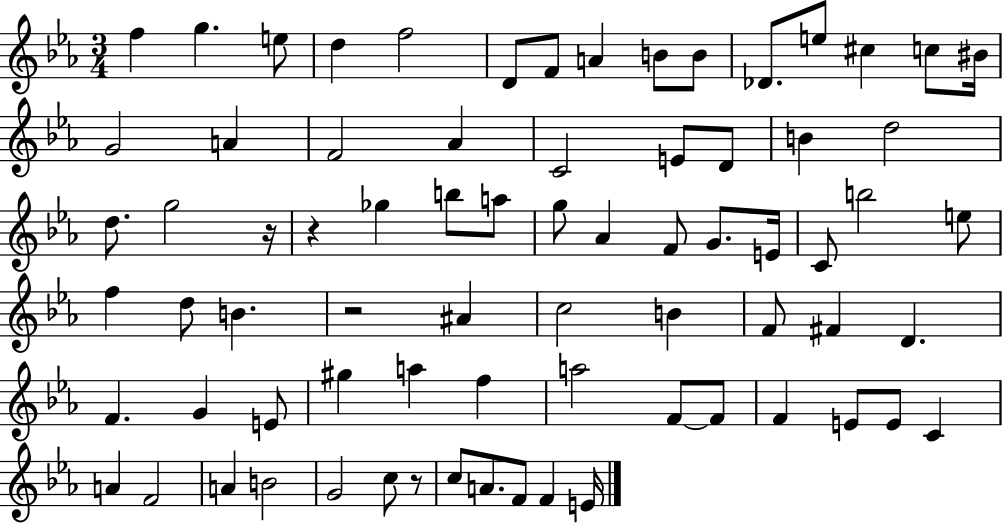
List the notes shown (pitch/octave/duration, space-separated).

F5/q G5/q. E5/e D5/q F5/h D4/e F4/e A4/q B4/e B4/e Db4/e. E5/e C#5/q C5/e B#4/s G4/h A4/q F4/h Ab4/q C4/h E4/e D4/e B4/q D5/h D5/e. G5/h R/s R/q Gb5/q B5/e A5/e G5/e Ab4/q F4/e G4/e. E4/s C4/e B5/h E5/e F5/q D5/e B4/q. R/h A#4/q C5/h B4/q F4/e F#4/q D4/q. F4/q. G4/q E4/e G#5/q A5/q F5/q A5/h F4/e F4/e F4/q E4/e E4/e C4/q A4/q F4/h A4/q B4/h G4/h C5/e R/e C5/e A4/e. F4/e F4/q E4/s